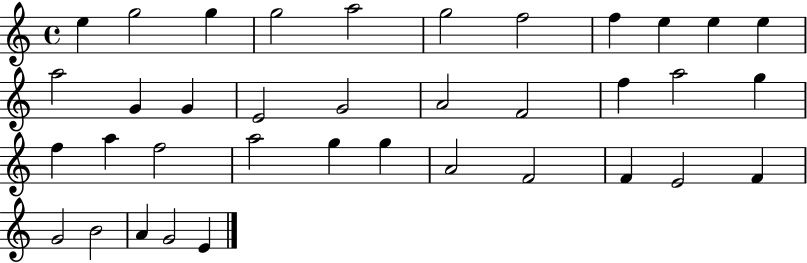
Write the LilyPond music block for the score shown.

{
  \clef treble
  \time 4/4
  \defaultTimeSignature
  \key c \major
  e''4 g''2 g''4 | g''2 a''2 | g''2 f''2 | f''4 e''4 e''4 e''4 | \break a''2 g'4 g'4 | e'2 g'2 | a'2 f'2 | f''4 a''2 g''4 | \break f''4 a''4 f''2 | a''2 g''4 g''4 | a'2 f'2 | f'4 e'2 f'4 | \break g'2 b'2 | a'4 g'2 e'4 | \bar "|."
}